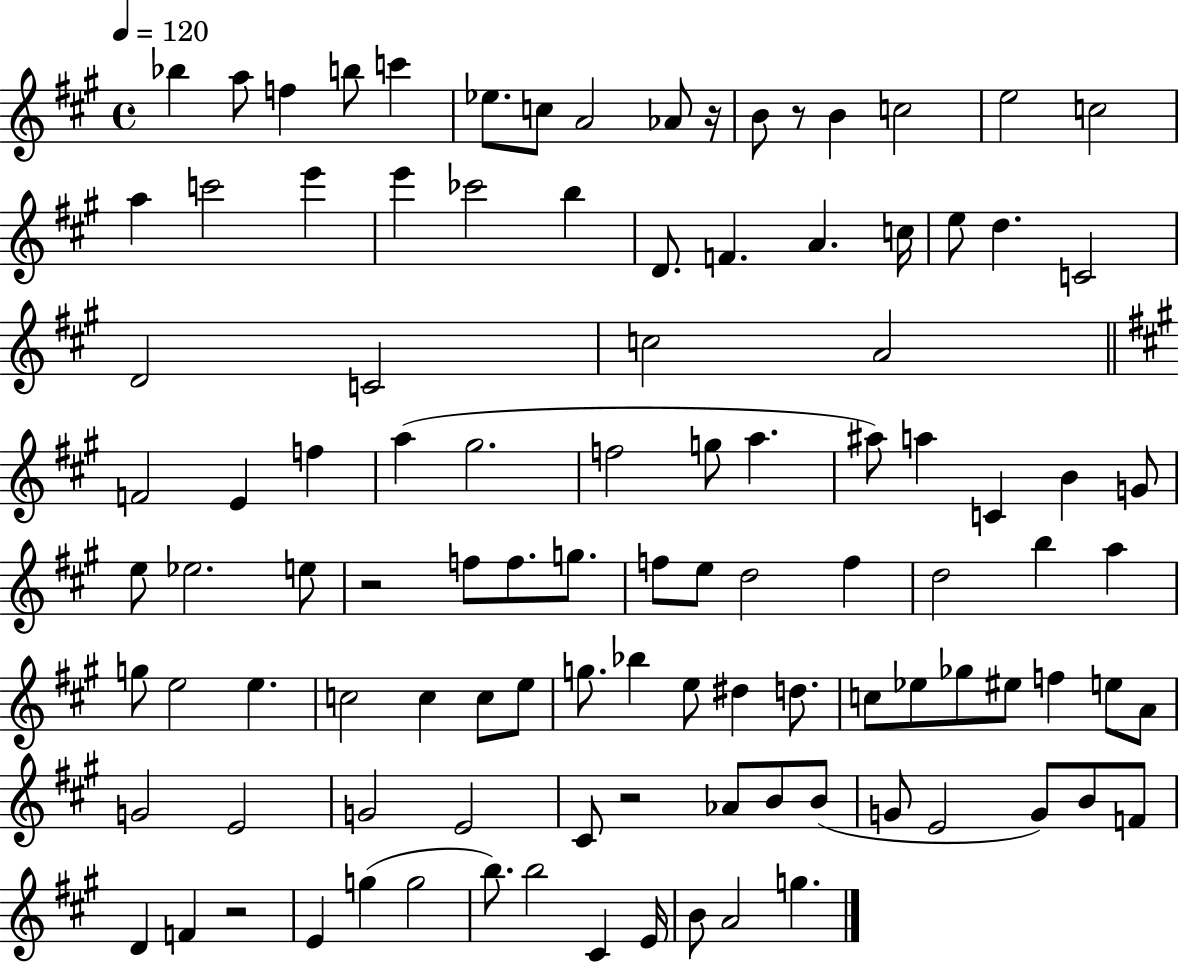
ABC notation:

X:1
T:
M:C
L:1/8
Q:1/4=120
K:A
_b2 a =f2 =b =c'2 | _e3/2 =c A4 _A z/2 | B z B2 =c4 | e4 =c4 |
a2 =c'4 e'2 | e'2 _c'4 b2 | D3/2 =F3 A3 =c/2 | e d3 =C4 |
D4 =C4 | =c4 A4 ||
K:A
=F4 E2 =f2 | (a2 g6 | =f4 =g a3 | ^a) =a2 =C2 B2 =G |
e _e6 =e | z4 =f =f3/2 =g3/2 | =f e d4 =f2 | d4 b2 a2 |
=g e4 e3 | =c4 =c2 =c e | =g3/2 _b2 e ^d2 =d3/2 | =c _e _g ^e =f2 =e A |
=G4 E4 | =G4 E4 | C z4 _A B (B | =G E4 =G) B =F |
D2 =F2 z4 | E2 (=g2 =g4 | b3/2) b4 C2 E/2 | B A4 =g3 |]